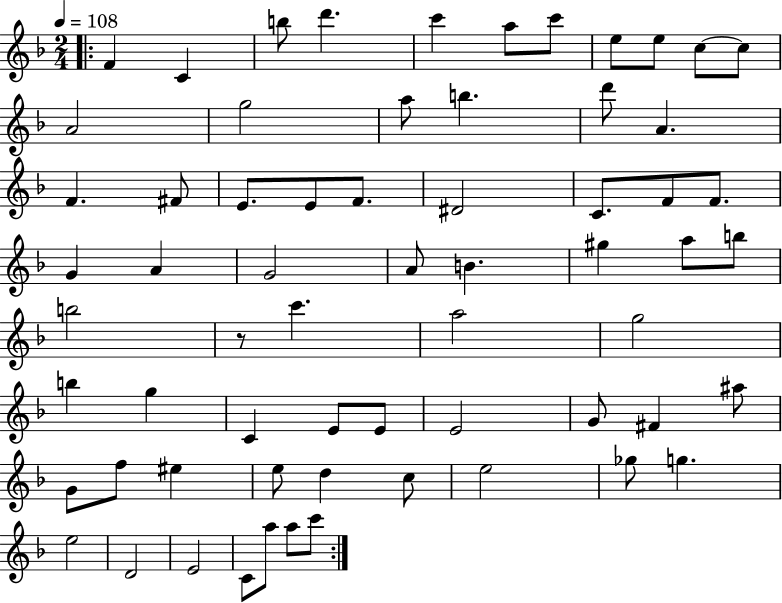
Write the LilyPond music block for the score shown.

{
  \clef treble
  \numericTimeSignature
  \time 2/4
  \key f \major
  \tempo 4 = 108
  \repeat volta 2 { \bar ".|:" f'4 c'4 | b''8 d'''4. | c'''4 a''8 c'''8 | e''8 e''8 c''8~ c''8 | \break a'2 | g''2 | a''8 b''4. | d'''8 a'4. | \break f'4. fis'8 | e'8. e'8 f'8. | dis'2 | c'8. f'8 f'8. | \break g'4 a'4 | g'2 | a'8 b'4. | gis''4 a''8 b''8 | \break b''2 | r8 c'''4. | a''2 | g''2 | \break b''4 g''4 | c'4 e'8 e'8 | e'2 | g'8 fis'4 ais''8 | \break g'8 f''8 eis''4 | e''8 d''4 c''8 | e''2 | ges''8 g''4. | \break e''2 | d'2 | e'2 | c'8 a''8 a''8 c'''8 | \break }
}